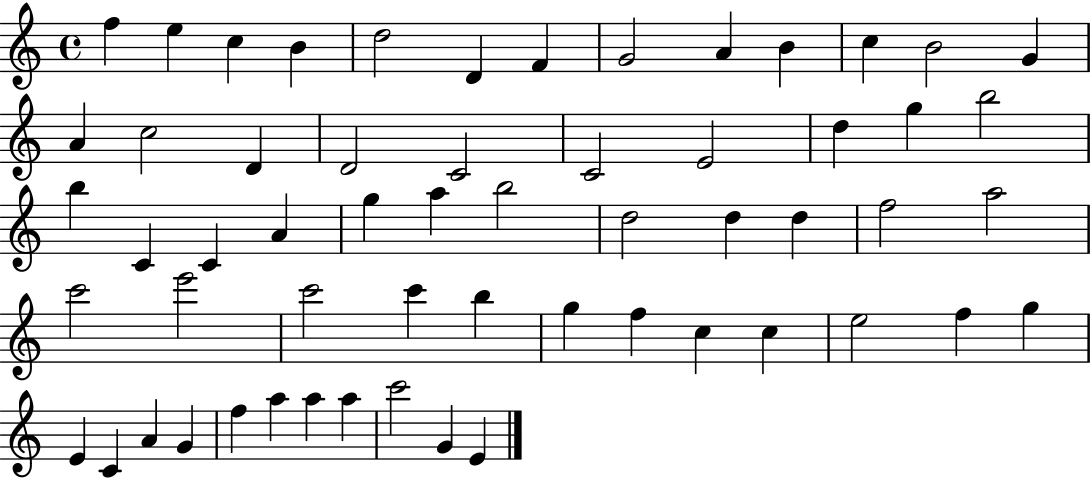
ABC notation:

X:1
T:
M:C
L:1/8
K:C
f2 e2 c2 B2 | d4 D2 F2 | G4 A2 B2 | c2 B4 G2 |
A2 c4 D2 | D4 C4 | C4 E4 | d2 g2 b4 |
b2 C2 C2 A2 | g2 a2 b4 | d4 d2 d2 | f4 a4 |
c'4 e'4 | c'4 c'2 b2 | g2 f2 c2 c2 | e4 f2 g2 |
E2 C2 A2 G2 | f2 a2 a2 a2 | c'4 G2 E2 |]